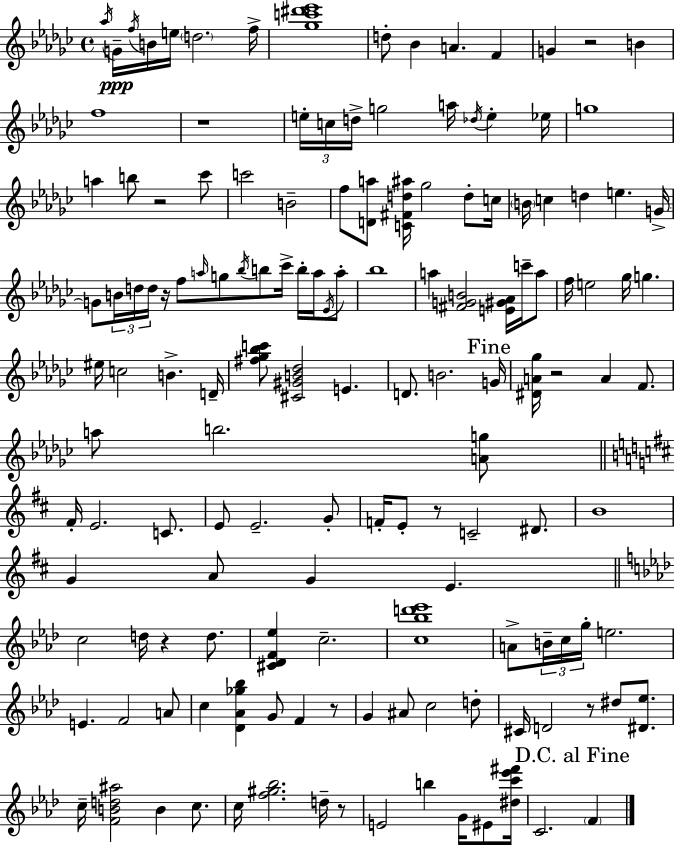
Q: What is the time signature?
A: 4/4